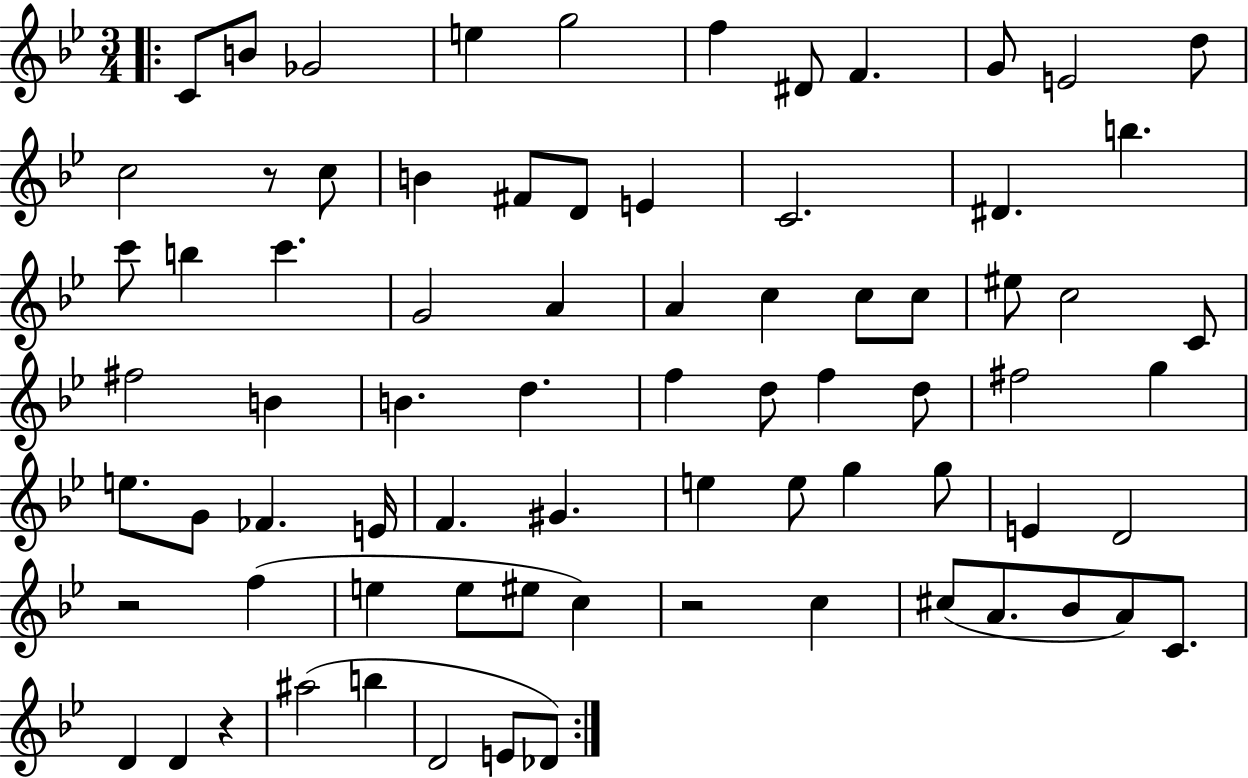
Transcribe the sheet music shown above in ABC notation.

X:1
T:
M:3/4
L:1/8
K:Bb
|: C =B _G4 | =e2 g4 | f2 ^D F3 | G =E4 d |
c4 z c | =B2 ^F D =E2 | C6 | ^D3 =b3 |
c' =b2 c'3 | G4 A2 | A2 c2 c c | ^e c4 C |
^f4 =B2 | =B3 d3 | f2 d f2 d | ^f4 g2 |
=e3/2 G _F3 =E/2 | F3 ^G3 | =e2 =e g2 g | =E2 D4 |
z4 (f2 | =e2 =e ^e c2) | z4 c2 | (^c A3/2 B A) =C3/2 |
D2 D2 z2 | (^a4 =b2 | D4 =E _D) :|